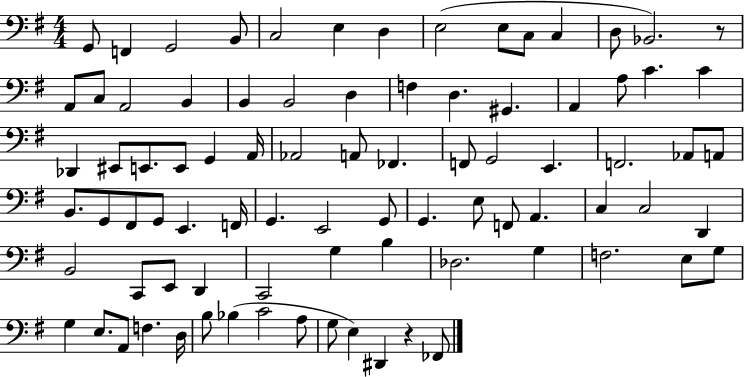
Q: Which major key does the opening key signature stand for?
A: G major